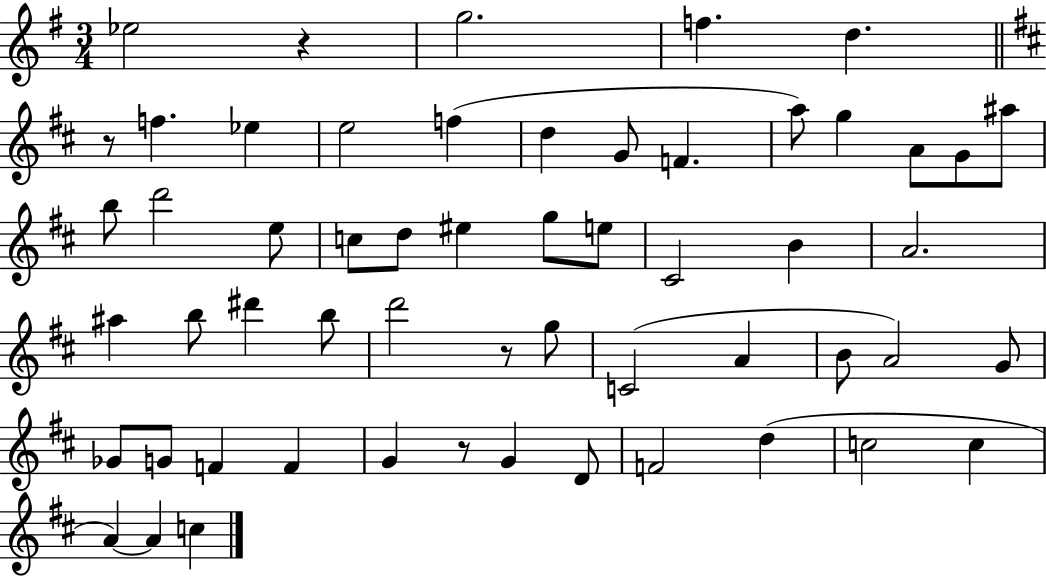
X:1
T:
M:3/4
L:1/8
K:G
_e4 z2 | g6 | =f3 d3 ||
K:Bm
z =f3 _e2 | e4 (=f2 | d2 G =F3 | a) g2 A G ^a |
b d'4 e | =c d ^e2 g =e | C4 B2 | A6 |
^a2 b ^d'2 b | d'4 z g | (=C4 A2 | B A4) G |
_G =G =F2 =F2 | G2 z G2 D | =F4 (d2 | =c4 =c2 |
A2-) A2 =c2 |]